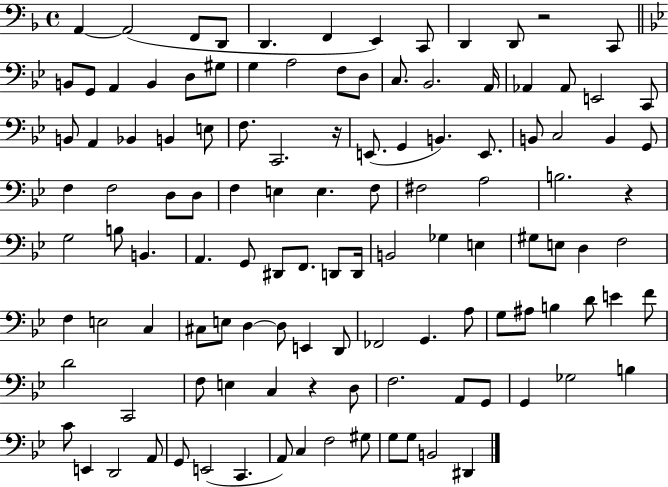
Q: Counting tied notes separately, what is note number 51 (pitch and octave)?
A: F3